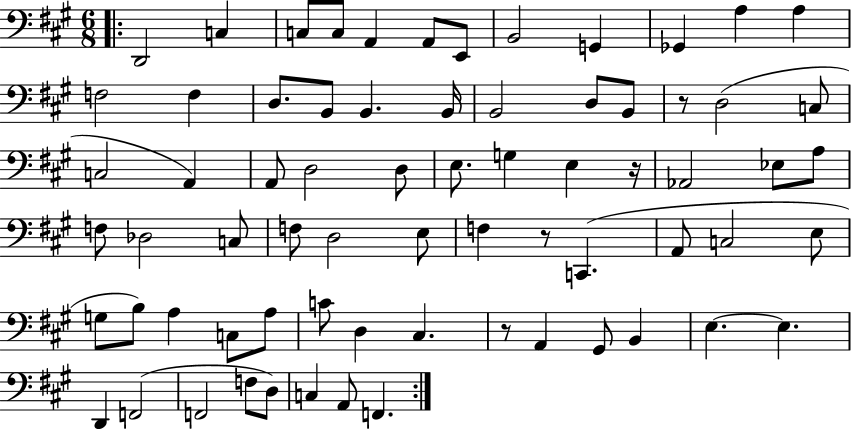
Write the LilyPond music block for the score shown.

{
  \clef bass
  \numericTimeSignature
  \time 6/8
  \key a \major
  \repeat volta 2 { \bar ".|:" d,2 c4 | c8 c8 a,4 a,8 e,8 | b,2 g,4 | ges,4 a4 a4 | \break f2 f4 | d8. b,8 b,4. b,16 | b,2 d8 b,8 | r8 d2( c8 | \break c2 a,4) | a,8 d2 d8 | e8. g4 e4 r16 | aes,2 ees8 a8 | \break f8 des2 c8 | f8 d2 e8 | f4 r8 c,4.( | a,8 c2 e8 | \break g8 b8) a4 c8 a8 | c'8 d4 cis4. | r8 a,4 gis,8 b,4 | e4.~ e4. | \break d,4 f,2( | f,2 f8 d8) | c4 a,8 f,4. | }
}